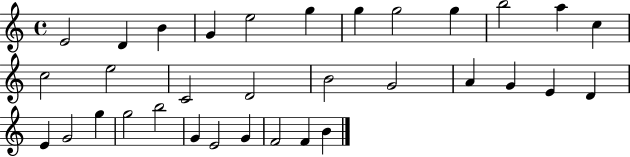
{
  \clef treble
  \time 4/4
  \defaultTimeSignature
  \key c \major
  e'2 d'4 b'4 | g'4 e''2 g''4 | g''4 g''2 g''4 | b''2 a''4 c''4 | \break c''2 e''2 | c'2 d'2 | b'2 g'2 | a'4 g'4 e'4 d'4 | \break e'4 g'2 g''4 | g''2 b''2 | g'4 e'2 g'4 | f'2 f'4 b'4 | \break \bar "|."
}